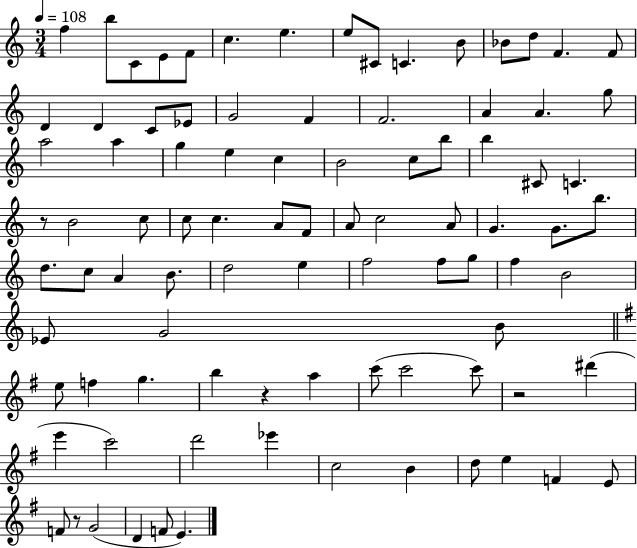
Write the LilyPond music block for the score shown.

{
  \clef treble
  \numericTimeSignature
  \time 3/4
  \key c \major
  \tempo 4 = 108
  f''4 b''8 c'8 e'8 f'8 | c''4. e''4. | e''8 cis'8 c'4. b'8 | bes'8 d''8 f'4. f'8 | \break d'4 d'4 c'8 ees'8 | g'2 f'4 | f'2. | a'4 a'4. g''8 | \break a''2 a''4 | g''4 e''4 c''4 | b'2 c''8 b''8 | b''4 cis'8 c'4. | \break r8 b'2 c''8 | c''8 c''4. a'8 f'8 | a'8 c''2 a'8 | g'4. g'8. b''8. | \break d''8. c''8 a'4 b'8. | d''2 e''4 | f''2 f''8 g''8 | f''4 b'2 | \break ees'8 g'2 b'8 | \bar "||" \break \key g \major e''8 f''4 g''4. | b''4 r4 a''4 | c'''8( c'''2 c'''8) | r2 dis'''4( | \break e'''4 c'''2) | d'''2 ees'''4 | c''2 b'4 | d''8 e''4 f'4 e'8 | \break f'8 r8 g'2( | d'4 f'8 e'4.) | \bar "|."
}